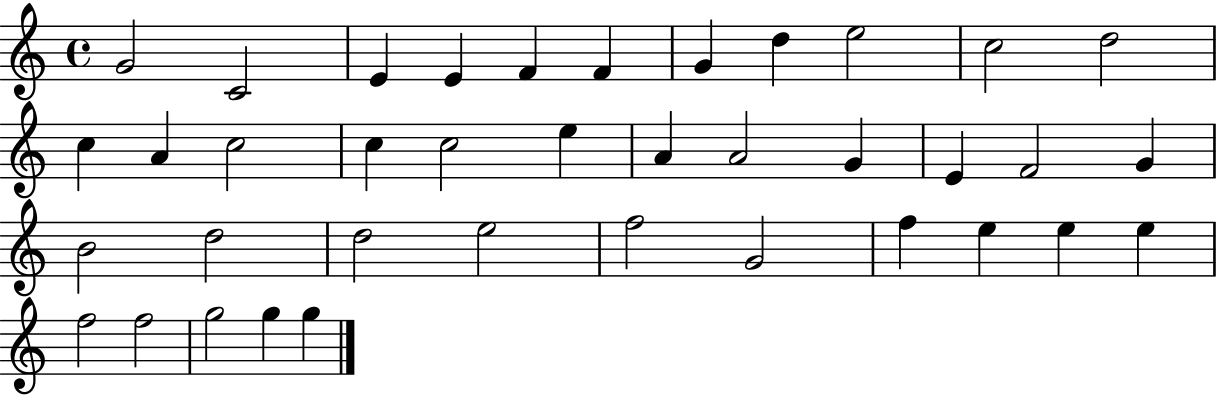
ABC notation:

X:1
T:
M:C
L:1/8
K:C
G4 C4 | E2 E2 F2 F2 | G2 d2 e4 | c4 d4 |
c2 A2 c4 | c2 c4 e2 | A2 A4 G2 | E2 F4 G2 |
B4 d4 | d4 e4 | f4 G4 | f2 e2 e2 e2 |
f4 f4 | g4 g2 g2 |]